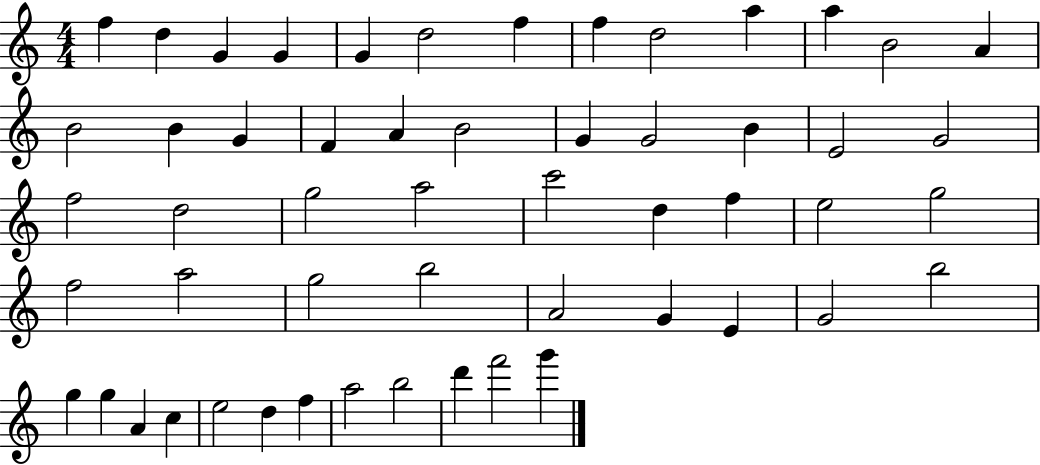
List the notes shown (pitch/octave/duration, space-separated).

F5/q D5/q G4/q G4/q G4/q D5/h F5/q F5/q D5/h A5/q A5/q B4/h A4/q B4/h B4/q G4/q F4/q A4/q B4/h G4/q G4/h B4/q E4/h G4/h F5/h D5/h G5/h A5/h C6/h D5/q F5/q E5/h G5/h F5/h A5/h G5/h B5/h A4/h G4/q E4/q G4/h B5/h G5/q G5/q A4/q C5/q E5/h D5/q F5/q A5/h B5/h D6/q F6/h G6/q